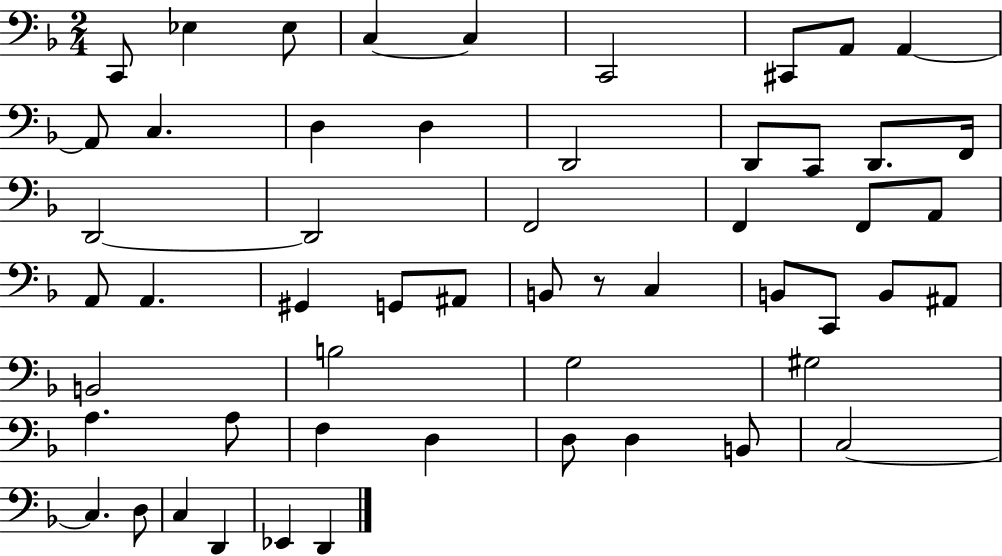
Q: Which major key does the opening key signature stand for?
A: F major